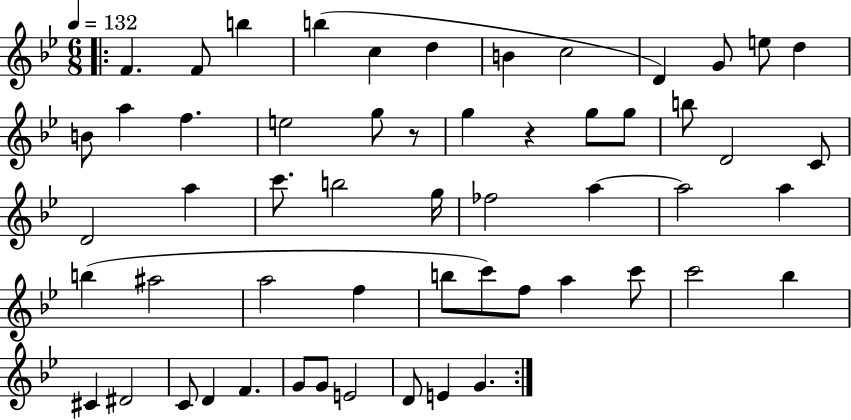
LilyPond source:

{
  \clef treble
  \numericTimeSignature
  \time 6/8
  \key bes \major
  \tempo 4 = 132
  \repeat volta 2 { \bar ".|:" f'4. f'8 b''4 | b''4( c''4 d''4 | b'4 c''2 | d'4) g'8 e''8 d''4 | \break b'8 a''4 f''4. | e''2 g''8 r8 | g''4 r4 g''8 g''8 | b''8 d'2 c'8 | \break d'2 a''4 | c'''8. b''2 g''16 | fes''2 a''4~ | a''2 a''4 | \break b''4( ais''2 | a''2 f''4 | b''8 c'''8) f''8 a''4 c'''8 | c'''2 bes''4 | \break cis'4 dis'2 | c'8 d'4 f'4. | g'8 g'8 e'2 | d'8 e'4 g'4. | \break }
}